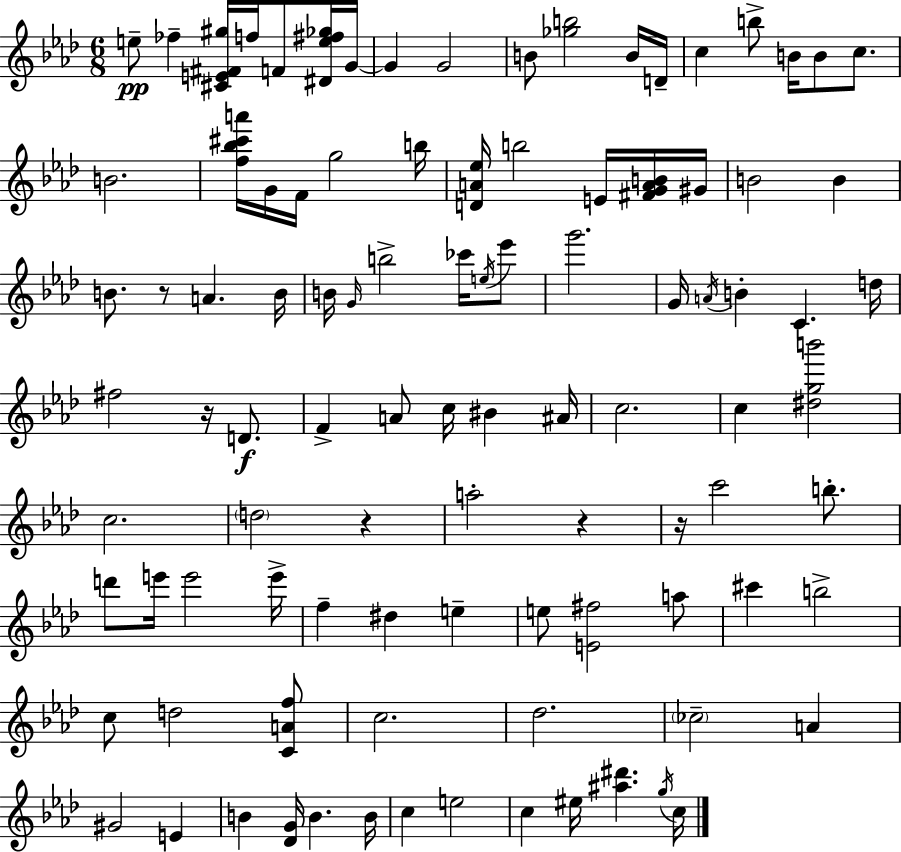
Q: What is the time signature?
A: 6/8